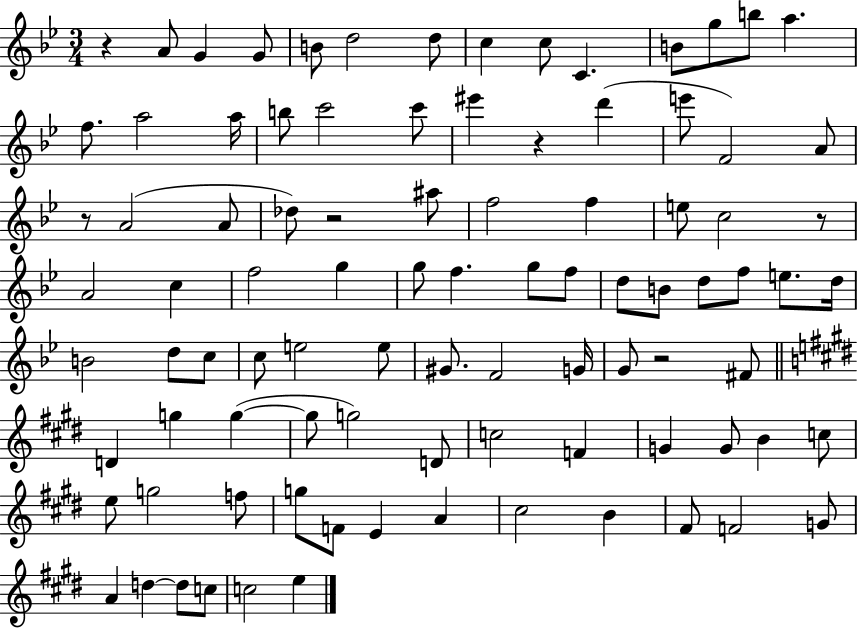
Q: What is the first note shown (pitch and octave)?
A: A4